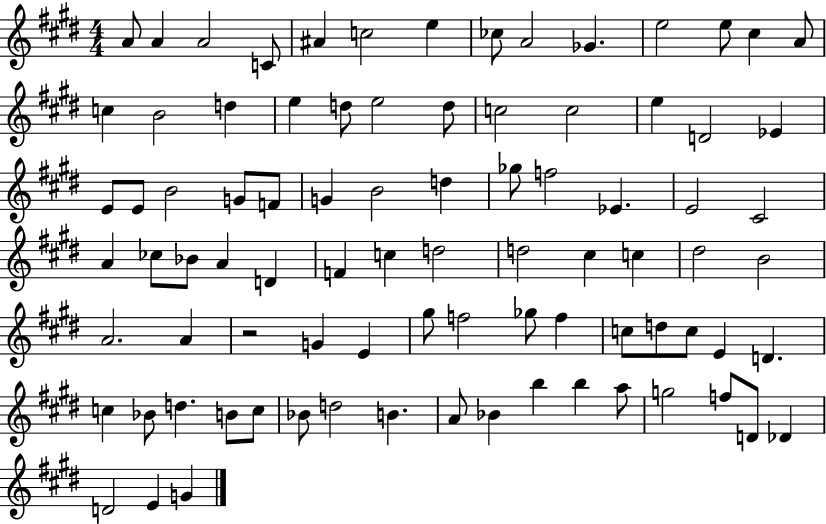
{
  \clef treble
  \numericTimeSignature
  \time 4/4
  \key e \major
  a'8 a'4 a'2 c'8 | ais'4 c''2 e''4 | ces''8 a'2 ges'4. | e''2 e''8 cis''4 a'8 | \break c''4 b'2 d''4 | e''4 d''8 e''2 d''8 | c''2 c''2 | e''4 d'2 ees'4 | \break e'8 e'8 b'2 g'8 f'8 | g'4 b'2 d''4 | ges''8 f''2 ees'4. | e'2 cis'2 | \break a'4 ces''8 bes'8 a'4 d'4 | f'4 c''4 d''2 | d''2 cis''4 c''4 | dis''2 b'2 | \break a'2. a'4 | r2 g'4 e'4 | gis''8 f''2 ges''8 f''4 | c''8 d''8 c''8 e'4 d'4. | \break c''4 bes'8 d''4. b'8 c''8 | bes'8 d''2 b'4. | a'8 bes'4 b''4 b''4 a''8 | g''2 f''8 d'8 des'4 | \break d'2 e'4 g'4 | \bar "|."
}